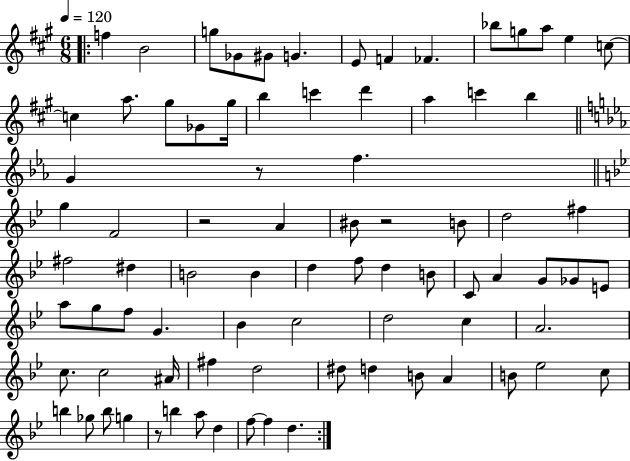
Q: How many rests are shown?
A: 4